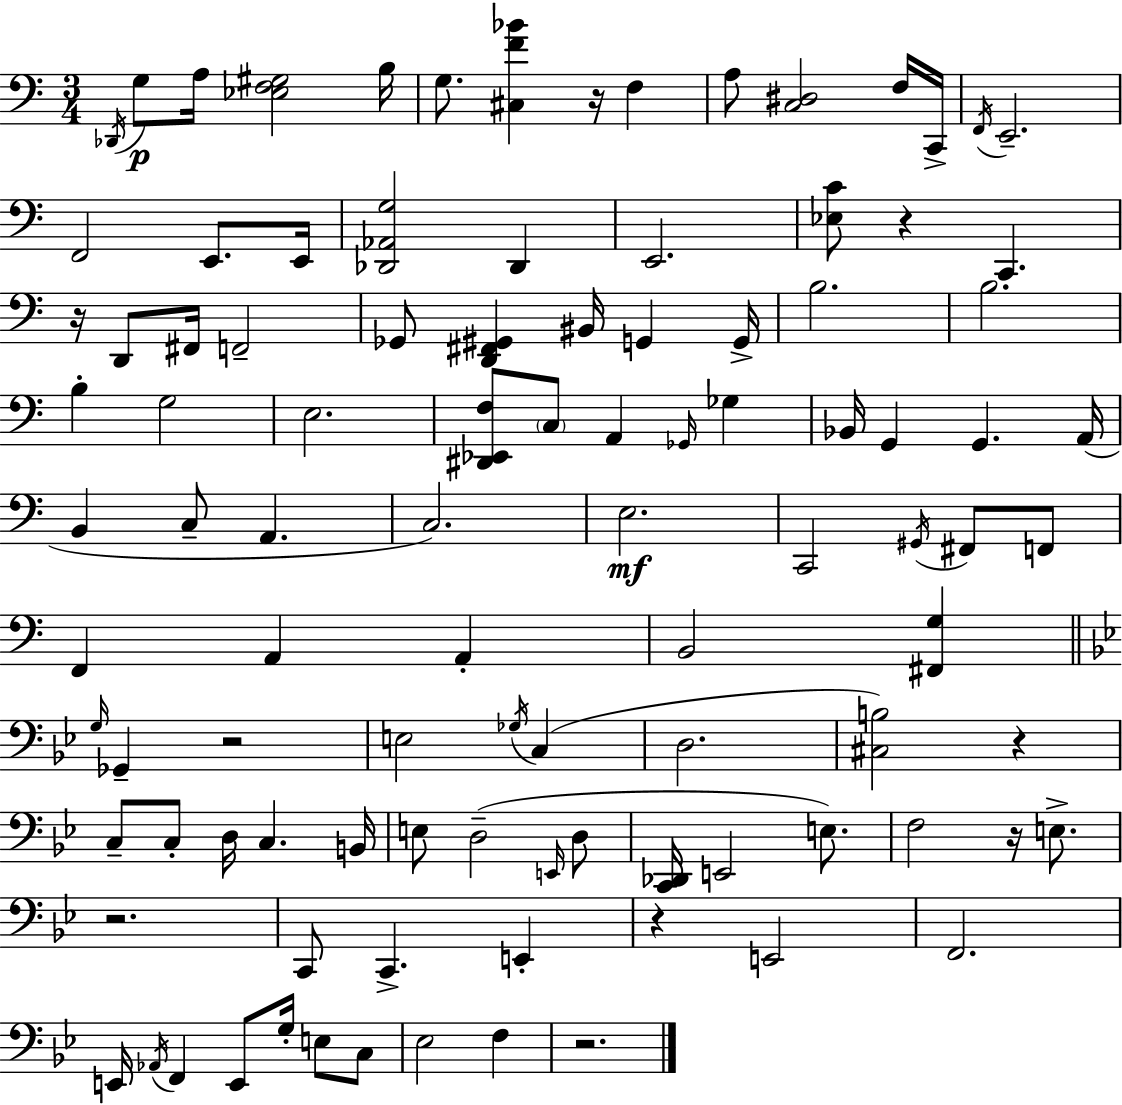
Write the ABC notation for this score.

X:1
T:
M:3/4
L:1/8
K:Am clef=bass
{/_D,,/2} !p!G, A,/2 [_E,F,^G,]4 B,/2 | G,3/2 [^C,F_B]2 z/2 F,2 | A, [C,^D,]4 F,/2 !accent!C,,/2 | {/F,,/2} !tenuto!E,,6 |
F,,4 E,,3/2 E,,/2 | [_D,,_A,,G,]4 _D,,2 | E,,6 | [_E,C] z2 C,,3 |
z/2 D,, ^F,,/2 !tenuto!=F,,4 | _G,, [D,,^F,,^G,,]2 ^B,,/2 =G,,2 !accent!=G,,/2 | B,6 | B,6 |
.B,2 G,4 | E,6 | [^D,,_E,,F,] C, A,,2 {_G,,/2} _G,2 | _B,,/2 G,,2 G,,3 (A,,/2 |
B,,2 !tenuto!C, A,,3 | C,6) | !mf!E,6 | C,,4 {/^G,,/2} ^F,, =F,, |
F,,2 A,,2 .A,,2 | B,,4 [^F,,G,]2 ||
K:Bb clef=bass
{G,/2} !tenuto!_G,,2 z4 | =E,4 {/_G,/2} (C,2 | D,6 | [^C,=B,]4) z2 |
!tenuto!C, .C, D,/2 C,3 =B,,/2 | =E, (!tenuto!D,4 {=E,,/2} D, | [C,,_D,,]/2 =E,,4 =E,3/2) | F,4 z/2 !accent!=E,3/2 |
z6 | C,, !accent!C,,3 .=E,,2 | z2 =E,,4 | F,,6 |
=E,,/2 {/_A,,/2} F,,2 =E,, .G,/2 =E, C, | E,4 F,2 | z6 |]